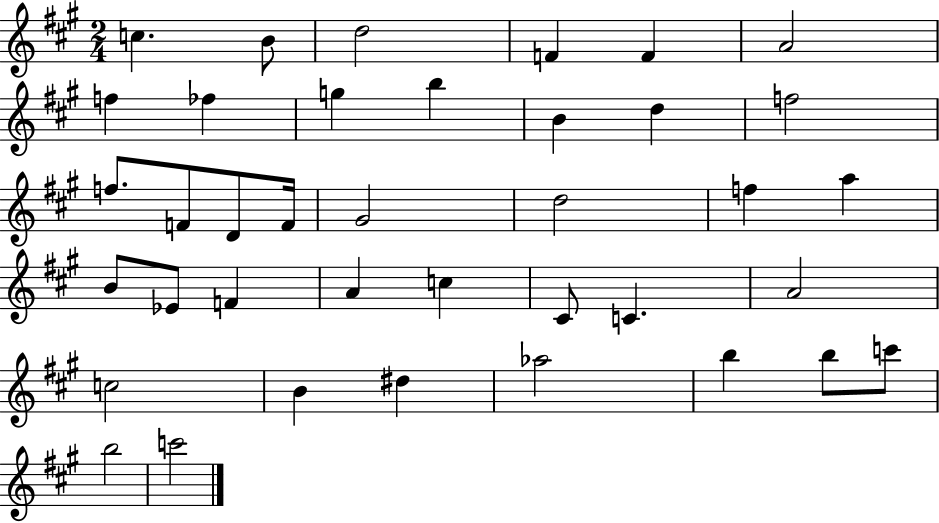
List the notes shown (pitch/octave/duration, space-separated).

C5/q. B4/e D5/h F4/q F4/q A4/h F5/q Fb5/q G5/q B5/q B4/q D5/q F5/h F5/e. F4/e D4/e F4/s G#4/h D5/h F5/q A5/q B4/e Eb4/e F4/q A4/q C5/q C#4/e C4/q. A4/h C5/h B4/q D#5/q Ab5/h B5/q B5/e C6/e B5/h C6/h